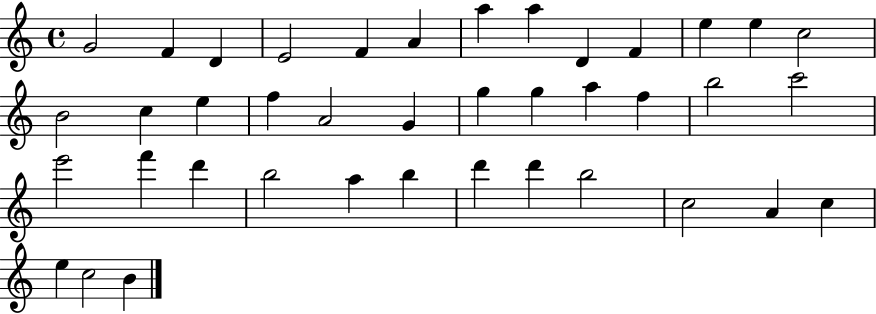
{
  \clef treble
  \time 4/4
  \defaultTimeSignature
  \key c \major
  g'2 f'4 d'4 | e'2 f'4 a'4 | a''4 a''4 d'4 f'4 | e''4 e''4 c''2 | \break b'2 c''4 e''4 | f''4 a'2 g'4 | g''4 g''4 a''4 f''4 | b''2 c'''2 | \break e'''2 f'''4 d'''4 | b''2 a''4 b''4 | d'''4 d'''4 b''2 | c''2 a'4 c''4 | \break e''4 c''2 b'4 | \bar "|."
}